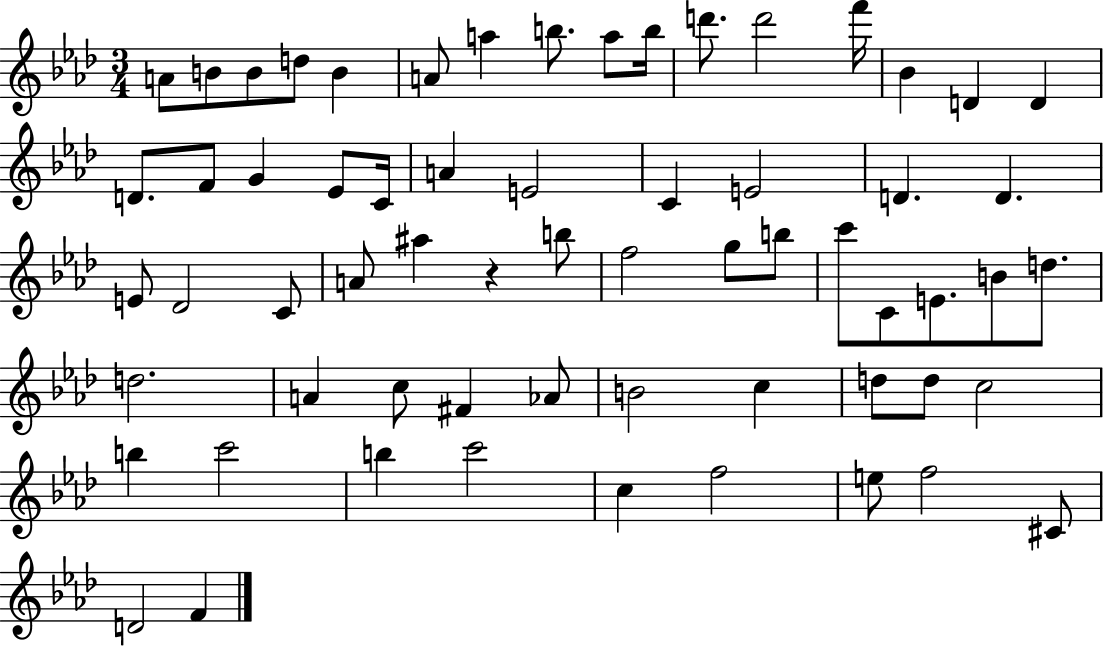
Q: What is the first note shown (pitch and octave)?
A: A4